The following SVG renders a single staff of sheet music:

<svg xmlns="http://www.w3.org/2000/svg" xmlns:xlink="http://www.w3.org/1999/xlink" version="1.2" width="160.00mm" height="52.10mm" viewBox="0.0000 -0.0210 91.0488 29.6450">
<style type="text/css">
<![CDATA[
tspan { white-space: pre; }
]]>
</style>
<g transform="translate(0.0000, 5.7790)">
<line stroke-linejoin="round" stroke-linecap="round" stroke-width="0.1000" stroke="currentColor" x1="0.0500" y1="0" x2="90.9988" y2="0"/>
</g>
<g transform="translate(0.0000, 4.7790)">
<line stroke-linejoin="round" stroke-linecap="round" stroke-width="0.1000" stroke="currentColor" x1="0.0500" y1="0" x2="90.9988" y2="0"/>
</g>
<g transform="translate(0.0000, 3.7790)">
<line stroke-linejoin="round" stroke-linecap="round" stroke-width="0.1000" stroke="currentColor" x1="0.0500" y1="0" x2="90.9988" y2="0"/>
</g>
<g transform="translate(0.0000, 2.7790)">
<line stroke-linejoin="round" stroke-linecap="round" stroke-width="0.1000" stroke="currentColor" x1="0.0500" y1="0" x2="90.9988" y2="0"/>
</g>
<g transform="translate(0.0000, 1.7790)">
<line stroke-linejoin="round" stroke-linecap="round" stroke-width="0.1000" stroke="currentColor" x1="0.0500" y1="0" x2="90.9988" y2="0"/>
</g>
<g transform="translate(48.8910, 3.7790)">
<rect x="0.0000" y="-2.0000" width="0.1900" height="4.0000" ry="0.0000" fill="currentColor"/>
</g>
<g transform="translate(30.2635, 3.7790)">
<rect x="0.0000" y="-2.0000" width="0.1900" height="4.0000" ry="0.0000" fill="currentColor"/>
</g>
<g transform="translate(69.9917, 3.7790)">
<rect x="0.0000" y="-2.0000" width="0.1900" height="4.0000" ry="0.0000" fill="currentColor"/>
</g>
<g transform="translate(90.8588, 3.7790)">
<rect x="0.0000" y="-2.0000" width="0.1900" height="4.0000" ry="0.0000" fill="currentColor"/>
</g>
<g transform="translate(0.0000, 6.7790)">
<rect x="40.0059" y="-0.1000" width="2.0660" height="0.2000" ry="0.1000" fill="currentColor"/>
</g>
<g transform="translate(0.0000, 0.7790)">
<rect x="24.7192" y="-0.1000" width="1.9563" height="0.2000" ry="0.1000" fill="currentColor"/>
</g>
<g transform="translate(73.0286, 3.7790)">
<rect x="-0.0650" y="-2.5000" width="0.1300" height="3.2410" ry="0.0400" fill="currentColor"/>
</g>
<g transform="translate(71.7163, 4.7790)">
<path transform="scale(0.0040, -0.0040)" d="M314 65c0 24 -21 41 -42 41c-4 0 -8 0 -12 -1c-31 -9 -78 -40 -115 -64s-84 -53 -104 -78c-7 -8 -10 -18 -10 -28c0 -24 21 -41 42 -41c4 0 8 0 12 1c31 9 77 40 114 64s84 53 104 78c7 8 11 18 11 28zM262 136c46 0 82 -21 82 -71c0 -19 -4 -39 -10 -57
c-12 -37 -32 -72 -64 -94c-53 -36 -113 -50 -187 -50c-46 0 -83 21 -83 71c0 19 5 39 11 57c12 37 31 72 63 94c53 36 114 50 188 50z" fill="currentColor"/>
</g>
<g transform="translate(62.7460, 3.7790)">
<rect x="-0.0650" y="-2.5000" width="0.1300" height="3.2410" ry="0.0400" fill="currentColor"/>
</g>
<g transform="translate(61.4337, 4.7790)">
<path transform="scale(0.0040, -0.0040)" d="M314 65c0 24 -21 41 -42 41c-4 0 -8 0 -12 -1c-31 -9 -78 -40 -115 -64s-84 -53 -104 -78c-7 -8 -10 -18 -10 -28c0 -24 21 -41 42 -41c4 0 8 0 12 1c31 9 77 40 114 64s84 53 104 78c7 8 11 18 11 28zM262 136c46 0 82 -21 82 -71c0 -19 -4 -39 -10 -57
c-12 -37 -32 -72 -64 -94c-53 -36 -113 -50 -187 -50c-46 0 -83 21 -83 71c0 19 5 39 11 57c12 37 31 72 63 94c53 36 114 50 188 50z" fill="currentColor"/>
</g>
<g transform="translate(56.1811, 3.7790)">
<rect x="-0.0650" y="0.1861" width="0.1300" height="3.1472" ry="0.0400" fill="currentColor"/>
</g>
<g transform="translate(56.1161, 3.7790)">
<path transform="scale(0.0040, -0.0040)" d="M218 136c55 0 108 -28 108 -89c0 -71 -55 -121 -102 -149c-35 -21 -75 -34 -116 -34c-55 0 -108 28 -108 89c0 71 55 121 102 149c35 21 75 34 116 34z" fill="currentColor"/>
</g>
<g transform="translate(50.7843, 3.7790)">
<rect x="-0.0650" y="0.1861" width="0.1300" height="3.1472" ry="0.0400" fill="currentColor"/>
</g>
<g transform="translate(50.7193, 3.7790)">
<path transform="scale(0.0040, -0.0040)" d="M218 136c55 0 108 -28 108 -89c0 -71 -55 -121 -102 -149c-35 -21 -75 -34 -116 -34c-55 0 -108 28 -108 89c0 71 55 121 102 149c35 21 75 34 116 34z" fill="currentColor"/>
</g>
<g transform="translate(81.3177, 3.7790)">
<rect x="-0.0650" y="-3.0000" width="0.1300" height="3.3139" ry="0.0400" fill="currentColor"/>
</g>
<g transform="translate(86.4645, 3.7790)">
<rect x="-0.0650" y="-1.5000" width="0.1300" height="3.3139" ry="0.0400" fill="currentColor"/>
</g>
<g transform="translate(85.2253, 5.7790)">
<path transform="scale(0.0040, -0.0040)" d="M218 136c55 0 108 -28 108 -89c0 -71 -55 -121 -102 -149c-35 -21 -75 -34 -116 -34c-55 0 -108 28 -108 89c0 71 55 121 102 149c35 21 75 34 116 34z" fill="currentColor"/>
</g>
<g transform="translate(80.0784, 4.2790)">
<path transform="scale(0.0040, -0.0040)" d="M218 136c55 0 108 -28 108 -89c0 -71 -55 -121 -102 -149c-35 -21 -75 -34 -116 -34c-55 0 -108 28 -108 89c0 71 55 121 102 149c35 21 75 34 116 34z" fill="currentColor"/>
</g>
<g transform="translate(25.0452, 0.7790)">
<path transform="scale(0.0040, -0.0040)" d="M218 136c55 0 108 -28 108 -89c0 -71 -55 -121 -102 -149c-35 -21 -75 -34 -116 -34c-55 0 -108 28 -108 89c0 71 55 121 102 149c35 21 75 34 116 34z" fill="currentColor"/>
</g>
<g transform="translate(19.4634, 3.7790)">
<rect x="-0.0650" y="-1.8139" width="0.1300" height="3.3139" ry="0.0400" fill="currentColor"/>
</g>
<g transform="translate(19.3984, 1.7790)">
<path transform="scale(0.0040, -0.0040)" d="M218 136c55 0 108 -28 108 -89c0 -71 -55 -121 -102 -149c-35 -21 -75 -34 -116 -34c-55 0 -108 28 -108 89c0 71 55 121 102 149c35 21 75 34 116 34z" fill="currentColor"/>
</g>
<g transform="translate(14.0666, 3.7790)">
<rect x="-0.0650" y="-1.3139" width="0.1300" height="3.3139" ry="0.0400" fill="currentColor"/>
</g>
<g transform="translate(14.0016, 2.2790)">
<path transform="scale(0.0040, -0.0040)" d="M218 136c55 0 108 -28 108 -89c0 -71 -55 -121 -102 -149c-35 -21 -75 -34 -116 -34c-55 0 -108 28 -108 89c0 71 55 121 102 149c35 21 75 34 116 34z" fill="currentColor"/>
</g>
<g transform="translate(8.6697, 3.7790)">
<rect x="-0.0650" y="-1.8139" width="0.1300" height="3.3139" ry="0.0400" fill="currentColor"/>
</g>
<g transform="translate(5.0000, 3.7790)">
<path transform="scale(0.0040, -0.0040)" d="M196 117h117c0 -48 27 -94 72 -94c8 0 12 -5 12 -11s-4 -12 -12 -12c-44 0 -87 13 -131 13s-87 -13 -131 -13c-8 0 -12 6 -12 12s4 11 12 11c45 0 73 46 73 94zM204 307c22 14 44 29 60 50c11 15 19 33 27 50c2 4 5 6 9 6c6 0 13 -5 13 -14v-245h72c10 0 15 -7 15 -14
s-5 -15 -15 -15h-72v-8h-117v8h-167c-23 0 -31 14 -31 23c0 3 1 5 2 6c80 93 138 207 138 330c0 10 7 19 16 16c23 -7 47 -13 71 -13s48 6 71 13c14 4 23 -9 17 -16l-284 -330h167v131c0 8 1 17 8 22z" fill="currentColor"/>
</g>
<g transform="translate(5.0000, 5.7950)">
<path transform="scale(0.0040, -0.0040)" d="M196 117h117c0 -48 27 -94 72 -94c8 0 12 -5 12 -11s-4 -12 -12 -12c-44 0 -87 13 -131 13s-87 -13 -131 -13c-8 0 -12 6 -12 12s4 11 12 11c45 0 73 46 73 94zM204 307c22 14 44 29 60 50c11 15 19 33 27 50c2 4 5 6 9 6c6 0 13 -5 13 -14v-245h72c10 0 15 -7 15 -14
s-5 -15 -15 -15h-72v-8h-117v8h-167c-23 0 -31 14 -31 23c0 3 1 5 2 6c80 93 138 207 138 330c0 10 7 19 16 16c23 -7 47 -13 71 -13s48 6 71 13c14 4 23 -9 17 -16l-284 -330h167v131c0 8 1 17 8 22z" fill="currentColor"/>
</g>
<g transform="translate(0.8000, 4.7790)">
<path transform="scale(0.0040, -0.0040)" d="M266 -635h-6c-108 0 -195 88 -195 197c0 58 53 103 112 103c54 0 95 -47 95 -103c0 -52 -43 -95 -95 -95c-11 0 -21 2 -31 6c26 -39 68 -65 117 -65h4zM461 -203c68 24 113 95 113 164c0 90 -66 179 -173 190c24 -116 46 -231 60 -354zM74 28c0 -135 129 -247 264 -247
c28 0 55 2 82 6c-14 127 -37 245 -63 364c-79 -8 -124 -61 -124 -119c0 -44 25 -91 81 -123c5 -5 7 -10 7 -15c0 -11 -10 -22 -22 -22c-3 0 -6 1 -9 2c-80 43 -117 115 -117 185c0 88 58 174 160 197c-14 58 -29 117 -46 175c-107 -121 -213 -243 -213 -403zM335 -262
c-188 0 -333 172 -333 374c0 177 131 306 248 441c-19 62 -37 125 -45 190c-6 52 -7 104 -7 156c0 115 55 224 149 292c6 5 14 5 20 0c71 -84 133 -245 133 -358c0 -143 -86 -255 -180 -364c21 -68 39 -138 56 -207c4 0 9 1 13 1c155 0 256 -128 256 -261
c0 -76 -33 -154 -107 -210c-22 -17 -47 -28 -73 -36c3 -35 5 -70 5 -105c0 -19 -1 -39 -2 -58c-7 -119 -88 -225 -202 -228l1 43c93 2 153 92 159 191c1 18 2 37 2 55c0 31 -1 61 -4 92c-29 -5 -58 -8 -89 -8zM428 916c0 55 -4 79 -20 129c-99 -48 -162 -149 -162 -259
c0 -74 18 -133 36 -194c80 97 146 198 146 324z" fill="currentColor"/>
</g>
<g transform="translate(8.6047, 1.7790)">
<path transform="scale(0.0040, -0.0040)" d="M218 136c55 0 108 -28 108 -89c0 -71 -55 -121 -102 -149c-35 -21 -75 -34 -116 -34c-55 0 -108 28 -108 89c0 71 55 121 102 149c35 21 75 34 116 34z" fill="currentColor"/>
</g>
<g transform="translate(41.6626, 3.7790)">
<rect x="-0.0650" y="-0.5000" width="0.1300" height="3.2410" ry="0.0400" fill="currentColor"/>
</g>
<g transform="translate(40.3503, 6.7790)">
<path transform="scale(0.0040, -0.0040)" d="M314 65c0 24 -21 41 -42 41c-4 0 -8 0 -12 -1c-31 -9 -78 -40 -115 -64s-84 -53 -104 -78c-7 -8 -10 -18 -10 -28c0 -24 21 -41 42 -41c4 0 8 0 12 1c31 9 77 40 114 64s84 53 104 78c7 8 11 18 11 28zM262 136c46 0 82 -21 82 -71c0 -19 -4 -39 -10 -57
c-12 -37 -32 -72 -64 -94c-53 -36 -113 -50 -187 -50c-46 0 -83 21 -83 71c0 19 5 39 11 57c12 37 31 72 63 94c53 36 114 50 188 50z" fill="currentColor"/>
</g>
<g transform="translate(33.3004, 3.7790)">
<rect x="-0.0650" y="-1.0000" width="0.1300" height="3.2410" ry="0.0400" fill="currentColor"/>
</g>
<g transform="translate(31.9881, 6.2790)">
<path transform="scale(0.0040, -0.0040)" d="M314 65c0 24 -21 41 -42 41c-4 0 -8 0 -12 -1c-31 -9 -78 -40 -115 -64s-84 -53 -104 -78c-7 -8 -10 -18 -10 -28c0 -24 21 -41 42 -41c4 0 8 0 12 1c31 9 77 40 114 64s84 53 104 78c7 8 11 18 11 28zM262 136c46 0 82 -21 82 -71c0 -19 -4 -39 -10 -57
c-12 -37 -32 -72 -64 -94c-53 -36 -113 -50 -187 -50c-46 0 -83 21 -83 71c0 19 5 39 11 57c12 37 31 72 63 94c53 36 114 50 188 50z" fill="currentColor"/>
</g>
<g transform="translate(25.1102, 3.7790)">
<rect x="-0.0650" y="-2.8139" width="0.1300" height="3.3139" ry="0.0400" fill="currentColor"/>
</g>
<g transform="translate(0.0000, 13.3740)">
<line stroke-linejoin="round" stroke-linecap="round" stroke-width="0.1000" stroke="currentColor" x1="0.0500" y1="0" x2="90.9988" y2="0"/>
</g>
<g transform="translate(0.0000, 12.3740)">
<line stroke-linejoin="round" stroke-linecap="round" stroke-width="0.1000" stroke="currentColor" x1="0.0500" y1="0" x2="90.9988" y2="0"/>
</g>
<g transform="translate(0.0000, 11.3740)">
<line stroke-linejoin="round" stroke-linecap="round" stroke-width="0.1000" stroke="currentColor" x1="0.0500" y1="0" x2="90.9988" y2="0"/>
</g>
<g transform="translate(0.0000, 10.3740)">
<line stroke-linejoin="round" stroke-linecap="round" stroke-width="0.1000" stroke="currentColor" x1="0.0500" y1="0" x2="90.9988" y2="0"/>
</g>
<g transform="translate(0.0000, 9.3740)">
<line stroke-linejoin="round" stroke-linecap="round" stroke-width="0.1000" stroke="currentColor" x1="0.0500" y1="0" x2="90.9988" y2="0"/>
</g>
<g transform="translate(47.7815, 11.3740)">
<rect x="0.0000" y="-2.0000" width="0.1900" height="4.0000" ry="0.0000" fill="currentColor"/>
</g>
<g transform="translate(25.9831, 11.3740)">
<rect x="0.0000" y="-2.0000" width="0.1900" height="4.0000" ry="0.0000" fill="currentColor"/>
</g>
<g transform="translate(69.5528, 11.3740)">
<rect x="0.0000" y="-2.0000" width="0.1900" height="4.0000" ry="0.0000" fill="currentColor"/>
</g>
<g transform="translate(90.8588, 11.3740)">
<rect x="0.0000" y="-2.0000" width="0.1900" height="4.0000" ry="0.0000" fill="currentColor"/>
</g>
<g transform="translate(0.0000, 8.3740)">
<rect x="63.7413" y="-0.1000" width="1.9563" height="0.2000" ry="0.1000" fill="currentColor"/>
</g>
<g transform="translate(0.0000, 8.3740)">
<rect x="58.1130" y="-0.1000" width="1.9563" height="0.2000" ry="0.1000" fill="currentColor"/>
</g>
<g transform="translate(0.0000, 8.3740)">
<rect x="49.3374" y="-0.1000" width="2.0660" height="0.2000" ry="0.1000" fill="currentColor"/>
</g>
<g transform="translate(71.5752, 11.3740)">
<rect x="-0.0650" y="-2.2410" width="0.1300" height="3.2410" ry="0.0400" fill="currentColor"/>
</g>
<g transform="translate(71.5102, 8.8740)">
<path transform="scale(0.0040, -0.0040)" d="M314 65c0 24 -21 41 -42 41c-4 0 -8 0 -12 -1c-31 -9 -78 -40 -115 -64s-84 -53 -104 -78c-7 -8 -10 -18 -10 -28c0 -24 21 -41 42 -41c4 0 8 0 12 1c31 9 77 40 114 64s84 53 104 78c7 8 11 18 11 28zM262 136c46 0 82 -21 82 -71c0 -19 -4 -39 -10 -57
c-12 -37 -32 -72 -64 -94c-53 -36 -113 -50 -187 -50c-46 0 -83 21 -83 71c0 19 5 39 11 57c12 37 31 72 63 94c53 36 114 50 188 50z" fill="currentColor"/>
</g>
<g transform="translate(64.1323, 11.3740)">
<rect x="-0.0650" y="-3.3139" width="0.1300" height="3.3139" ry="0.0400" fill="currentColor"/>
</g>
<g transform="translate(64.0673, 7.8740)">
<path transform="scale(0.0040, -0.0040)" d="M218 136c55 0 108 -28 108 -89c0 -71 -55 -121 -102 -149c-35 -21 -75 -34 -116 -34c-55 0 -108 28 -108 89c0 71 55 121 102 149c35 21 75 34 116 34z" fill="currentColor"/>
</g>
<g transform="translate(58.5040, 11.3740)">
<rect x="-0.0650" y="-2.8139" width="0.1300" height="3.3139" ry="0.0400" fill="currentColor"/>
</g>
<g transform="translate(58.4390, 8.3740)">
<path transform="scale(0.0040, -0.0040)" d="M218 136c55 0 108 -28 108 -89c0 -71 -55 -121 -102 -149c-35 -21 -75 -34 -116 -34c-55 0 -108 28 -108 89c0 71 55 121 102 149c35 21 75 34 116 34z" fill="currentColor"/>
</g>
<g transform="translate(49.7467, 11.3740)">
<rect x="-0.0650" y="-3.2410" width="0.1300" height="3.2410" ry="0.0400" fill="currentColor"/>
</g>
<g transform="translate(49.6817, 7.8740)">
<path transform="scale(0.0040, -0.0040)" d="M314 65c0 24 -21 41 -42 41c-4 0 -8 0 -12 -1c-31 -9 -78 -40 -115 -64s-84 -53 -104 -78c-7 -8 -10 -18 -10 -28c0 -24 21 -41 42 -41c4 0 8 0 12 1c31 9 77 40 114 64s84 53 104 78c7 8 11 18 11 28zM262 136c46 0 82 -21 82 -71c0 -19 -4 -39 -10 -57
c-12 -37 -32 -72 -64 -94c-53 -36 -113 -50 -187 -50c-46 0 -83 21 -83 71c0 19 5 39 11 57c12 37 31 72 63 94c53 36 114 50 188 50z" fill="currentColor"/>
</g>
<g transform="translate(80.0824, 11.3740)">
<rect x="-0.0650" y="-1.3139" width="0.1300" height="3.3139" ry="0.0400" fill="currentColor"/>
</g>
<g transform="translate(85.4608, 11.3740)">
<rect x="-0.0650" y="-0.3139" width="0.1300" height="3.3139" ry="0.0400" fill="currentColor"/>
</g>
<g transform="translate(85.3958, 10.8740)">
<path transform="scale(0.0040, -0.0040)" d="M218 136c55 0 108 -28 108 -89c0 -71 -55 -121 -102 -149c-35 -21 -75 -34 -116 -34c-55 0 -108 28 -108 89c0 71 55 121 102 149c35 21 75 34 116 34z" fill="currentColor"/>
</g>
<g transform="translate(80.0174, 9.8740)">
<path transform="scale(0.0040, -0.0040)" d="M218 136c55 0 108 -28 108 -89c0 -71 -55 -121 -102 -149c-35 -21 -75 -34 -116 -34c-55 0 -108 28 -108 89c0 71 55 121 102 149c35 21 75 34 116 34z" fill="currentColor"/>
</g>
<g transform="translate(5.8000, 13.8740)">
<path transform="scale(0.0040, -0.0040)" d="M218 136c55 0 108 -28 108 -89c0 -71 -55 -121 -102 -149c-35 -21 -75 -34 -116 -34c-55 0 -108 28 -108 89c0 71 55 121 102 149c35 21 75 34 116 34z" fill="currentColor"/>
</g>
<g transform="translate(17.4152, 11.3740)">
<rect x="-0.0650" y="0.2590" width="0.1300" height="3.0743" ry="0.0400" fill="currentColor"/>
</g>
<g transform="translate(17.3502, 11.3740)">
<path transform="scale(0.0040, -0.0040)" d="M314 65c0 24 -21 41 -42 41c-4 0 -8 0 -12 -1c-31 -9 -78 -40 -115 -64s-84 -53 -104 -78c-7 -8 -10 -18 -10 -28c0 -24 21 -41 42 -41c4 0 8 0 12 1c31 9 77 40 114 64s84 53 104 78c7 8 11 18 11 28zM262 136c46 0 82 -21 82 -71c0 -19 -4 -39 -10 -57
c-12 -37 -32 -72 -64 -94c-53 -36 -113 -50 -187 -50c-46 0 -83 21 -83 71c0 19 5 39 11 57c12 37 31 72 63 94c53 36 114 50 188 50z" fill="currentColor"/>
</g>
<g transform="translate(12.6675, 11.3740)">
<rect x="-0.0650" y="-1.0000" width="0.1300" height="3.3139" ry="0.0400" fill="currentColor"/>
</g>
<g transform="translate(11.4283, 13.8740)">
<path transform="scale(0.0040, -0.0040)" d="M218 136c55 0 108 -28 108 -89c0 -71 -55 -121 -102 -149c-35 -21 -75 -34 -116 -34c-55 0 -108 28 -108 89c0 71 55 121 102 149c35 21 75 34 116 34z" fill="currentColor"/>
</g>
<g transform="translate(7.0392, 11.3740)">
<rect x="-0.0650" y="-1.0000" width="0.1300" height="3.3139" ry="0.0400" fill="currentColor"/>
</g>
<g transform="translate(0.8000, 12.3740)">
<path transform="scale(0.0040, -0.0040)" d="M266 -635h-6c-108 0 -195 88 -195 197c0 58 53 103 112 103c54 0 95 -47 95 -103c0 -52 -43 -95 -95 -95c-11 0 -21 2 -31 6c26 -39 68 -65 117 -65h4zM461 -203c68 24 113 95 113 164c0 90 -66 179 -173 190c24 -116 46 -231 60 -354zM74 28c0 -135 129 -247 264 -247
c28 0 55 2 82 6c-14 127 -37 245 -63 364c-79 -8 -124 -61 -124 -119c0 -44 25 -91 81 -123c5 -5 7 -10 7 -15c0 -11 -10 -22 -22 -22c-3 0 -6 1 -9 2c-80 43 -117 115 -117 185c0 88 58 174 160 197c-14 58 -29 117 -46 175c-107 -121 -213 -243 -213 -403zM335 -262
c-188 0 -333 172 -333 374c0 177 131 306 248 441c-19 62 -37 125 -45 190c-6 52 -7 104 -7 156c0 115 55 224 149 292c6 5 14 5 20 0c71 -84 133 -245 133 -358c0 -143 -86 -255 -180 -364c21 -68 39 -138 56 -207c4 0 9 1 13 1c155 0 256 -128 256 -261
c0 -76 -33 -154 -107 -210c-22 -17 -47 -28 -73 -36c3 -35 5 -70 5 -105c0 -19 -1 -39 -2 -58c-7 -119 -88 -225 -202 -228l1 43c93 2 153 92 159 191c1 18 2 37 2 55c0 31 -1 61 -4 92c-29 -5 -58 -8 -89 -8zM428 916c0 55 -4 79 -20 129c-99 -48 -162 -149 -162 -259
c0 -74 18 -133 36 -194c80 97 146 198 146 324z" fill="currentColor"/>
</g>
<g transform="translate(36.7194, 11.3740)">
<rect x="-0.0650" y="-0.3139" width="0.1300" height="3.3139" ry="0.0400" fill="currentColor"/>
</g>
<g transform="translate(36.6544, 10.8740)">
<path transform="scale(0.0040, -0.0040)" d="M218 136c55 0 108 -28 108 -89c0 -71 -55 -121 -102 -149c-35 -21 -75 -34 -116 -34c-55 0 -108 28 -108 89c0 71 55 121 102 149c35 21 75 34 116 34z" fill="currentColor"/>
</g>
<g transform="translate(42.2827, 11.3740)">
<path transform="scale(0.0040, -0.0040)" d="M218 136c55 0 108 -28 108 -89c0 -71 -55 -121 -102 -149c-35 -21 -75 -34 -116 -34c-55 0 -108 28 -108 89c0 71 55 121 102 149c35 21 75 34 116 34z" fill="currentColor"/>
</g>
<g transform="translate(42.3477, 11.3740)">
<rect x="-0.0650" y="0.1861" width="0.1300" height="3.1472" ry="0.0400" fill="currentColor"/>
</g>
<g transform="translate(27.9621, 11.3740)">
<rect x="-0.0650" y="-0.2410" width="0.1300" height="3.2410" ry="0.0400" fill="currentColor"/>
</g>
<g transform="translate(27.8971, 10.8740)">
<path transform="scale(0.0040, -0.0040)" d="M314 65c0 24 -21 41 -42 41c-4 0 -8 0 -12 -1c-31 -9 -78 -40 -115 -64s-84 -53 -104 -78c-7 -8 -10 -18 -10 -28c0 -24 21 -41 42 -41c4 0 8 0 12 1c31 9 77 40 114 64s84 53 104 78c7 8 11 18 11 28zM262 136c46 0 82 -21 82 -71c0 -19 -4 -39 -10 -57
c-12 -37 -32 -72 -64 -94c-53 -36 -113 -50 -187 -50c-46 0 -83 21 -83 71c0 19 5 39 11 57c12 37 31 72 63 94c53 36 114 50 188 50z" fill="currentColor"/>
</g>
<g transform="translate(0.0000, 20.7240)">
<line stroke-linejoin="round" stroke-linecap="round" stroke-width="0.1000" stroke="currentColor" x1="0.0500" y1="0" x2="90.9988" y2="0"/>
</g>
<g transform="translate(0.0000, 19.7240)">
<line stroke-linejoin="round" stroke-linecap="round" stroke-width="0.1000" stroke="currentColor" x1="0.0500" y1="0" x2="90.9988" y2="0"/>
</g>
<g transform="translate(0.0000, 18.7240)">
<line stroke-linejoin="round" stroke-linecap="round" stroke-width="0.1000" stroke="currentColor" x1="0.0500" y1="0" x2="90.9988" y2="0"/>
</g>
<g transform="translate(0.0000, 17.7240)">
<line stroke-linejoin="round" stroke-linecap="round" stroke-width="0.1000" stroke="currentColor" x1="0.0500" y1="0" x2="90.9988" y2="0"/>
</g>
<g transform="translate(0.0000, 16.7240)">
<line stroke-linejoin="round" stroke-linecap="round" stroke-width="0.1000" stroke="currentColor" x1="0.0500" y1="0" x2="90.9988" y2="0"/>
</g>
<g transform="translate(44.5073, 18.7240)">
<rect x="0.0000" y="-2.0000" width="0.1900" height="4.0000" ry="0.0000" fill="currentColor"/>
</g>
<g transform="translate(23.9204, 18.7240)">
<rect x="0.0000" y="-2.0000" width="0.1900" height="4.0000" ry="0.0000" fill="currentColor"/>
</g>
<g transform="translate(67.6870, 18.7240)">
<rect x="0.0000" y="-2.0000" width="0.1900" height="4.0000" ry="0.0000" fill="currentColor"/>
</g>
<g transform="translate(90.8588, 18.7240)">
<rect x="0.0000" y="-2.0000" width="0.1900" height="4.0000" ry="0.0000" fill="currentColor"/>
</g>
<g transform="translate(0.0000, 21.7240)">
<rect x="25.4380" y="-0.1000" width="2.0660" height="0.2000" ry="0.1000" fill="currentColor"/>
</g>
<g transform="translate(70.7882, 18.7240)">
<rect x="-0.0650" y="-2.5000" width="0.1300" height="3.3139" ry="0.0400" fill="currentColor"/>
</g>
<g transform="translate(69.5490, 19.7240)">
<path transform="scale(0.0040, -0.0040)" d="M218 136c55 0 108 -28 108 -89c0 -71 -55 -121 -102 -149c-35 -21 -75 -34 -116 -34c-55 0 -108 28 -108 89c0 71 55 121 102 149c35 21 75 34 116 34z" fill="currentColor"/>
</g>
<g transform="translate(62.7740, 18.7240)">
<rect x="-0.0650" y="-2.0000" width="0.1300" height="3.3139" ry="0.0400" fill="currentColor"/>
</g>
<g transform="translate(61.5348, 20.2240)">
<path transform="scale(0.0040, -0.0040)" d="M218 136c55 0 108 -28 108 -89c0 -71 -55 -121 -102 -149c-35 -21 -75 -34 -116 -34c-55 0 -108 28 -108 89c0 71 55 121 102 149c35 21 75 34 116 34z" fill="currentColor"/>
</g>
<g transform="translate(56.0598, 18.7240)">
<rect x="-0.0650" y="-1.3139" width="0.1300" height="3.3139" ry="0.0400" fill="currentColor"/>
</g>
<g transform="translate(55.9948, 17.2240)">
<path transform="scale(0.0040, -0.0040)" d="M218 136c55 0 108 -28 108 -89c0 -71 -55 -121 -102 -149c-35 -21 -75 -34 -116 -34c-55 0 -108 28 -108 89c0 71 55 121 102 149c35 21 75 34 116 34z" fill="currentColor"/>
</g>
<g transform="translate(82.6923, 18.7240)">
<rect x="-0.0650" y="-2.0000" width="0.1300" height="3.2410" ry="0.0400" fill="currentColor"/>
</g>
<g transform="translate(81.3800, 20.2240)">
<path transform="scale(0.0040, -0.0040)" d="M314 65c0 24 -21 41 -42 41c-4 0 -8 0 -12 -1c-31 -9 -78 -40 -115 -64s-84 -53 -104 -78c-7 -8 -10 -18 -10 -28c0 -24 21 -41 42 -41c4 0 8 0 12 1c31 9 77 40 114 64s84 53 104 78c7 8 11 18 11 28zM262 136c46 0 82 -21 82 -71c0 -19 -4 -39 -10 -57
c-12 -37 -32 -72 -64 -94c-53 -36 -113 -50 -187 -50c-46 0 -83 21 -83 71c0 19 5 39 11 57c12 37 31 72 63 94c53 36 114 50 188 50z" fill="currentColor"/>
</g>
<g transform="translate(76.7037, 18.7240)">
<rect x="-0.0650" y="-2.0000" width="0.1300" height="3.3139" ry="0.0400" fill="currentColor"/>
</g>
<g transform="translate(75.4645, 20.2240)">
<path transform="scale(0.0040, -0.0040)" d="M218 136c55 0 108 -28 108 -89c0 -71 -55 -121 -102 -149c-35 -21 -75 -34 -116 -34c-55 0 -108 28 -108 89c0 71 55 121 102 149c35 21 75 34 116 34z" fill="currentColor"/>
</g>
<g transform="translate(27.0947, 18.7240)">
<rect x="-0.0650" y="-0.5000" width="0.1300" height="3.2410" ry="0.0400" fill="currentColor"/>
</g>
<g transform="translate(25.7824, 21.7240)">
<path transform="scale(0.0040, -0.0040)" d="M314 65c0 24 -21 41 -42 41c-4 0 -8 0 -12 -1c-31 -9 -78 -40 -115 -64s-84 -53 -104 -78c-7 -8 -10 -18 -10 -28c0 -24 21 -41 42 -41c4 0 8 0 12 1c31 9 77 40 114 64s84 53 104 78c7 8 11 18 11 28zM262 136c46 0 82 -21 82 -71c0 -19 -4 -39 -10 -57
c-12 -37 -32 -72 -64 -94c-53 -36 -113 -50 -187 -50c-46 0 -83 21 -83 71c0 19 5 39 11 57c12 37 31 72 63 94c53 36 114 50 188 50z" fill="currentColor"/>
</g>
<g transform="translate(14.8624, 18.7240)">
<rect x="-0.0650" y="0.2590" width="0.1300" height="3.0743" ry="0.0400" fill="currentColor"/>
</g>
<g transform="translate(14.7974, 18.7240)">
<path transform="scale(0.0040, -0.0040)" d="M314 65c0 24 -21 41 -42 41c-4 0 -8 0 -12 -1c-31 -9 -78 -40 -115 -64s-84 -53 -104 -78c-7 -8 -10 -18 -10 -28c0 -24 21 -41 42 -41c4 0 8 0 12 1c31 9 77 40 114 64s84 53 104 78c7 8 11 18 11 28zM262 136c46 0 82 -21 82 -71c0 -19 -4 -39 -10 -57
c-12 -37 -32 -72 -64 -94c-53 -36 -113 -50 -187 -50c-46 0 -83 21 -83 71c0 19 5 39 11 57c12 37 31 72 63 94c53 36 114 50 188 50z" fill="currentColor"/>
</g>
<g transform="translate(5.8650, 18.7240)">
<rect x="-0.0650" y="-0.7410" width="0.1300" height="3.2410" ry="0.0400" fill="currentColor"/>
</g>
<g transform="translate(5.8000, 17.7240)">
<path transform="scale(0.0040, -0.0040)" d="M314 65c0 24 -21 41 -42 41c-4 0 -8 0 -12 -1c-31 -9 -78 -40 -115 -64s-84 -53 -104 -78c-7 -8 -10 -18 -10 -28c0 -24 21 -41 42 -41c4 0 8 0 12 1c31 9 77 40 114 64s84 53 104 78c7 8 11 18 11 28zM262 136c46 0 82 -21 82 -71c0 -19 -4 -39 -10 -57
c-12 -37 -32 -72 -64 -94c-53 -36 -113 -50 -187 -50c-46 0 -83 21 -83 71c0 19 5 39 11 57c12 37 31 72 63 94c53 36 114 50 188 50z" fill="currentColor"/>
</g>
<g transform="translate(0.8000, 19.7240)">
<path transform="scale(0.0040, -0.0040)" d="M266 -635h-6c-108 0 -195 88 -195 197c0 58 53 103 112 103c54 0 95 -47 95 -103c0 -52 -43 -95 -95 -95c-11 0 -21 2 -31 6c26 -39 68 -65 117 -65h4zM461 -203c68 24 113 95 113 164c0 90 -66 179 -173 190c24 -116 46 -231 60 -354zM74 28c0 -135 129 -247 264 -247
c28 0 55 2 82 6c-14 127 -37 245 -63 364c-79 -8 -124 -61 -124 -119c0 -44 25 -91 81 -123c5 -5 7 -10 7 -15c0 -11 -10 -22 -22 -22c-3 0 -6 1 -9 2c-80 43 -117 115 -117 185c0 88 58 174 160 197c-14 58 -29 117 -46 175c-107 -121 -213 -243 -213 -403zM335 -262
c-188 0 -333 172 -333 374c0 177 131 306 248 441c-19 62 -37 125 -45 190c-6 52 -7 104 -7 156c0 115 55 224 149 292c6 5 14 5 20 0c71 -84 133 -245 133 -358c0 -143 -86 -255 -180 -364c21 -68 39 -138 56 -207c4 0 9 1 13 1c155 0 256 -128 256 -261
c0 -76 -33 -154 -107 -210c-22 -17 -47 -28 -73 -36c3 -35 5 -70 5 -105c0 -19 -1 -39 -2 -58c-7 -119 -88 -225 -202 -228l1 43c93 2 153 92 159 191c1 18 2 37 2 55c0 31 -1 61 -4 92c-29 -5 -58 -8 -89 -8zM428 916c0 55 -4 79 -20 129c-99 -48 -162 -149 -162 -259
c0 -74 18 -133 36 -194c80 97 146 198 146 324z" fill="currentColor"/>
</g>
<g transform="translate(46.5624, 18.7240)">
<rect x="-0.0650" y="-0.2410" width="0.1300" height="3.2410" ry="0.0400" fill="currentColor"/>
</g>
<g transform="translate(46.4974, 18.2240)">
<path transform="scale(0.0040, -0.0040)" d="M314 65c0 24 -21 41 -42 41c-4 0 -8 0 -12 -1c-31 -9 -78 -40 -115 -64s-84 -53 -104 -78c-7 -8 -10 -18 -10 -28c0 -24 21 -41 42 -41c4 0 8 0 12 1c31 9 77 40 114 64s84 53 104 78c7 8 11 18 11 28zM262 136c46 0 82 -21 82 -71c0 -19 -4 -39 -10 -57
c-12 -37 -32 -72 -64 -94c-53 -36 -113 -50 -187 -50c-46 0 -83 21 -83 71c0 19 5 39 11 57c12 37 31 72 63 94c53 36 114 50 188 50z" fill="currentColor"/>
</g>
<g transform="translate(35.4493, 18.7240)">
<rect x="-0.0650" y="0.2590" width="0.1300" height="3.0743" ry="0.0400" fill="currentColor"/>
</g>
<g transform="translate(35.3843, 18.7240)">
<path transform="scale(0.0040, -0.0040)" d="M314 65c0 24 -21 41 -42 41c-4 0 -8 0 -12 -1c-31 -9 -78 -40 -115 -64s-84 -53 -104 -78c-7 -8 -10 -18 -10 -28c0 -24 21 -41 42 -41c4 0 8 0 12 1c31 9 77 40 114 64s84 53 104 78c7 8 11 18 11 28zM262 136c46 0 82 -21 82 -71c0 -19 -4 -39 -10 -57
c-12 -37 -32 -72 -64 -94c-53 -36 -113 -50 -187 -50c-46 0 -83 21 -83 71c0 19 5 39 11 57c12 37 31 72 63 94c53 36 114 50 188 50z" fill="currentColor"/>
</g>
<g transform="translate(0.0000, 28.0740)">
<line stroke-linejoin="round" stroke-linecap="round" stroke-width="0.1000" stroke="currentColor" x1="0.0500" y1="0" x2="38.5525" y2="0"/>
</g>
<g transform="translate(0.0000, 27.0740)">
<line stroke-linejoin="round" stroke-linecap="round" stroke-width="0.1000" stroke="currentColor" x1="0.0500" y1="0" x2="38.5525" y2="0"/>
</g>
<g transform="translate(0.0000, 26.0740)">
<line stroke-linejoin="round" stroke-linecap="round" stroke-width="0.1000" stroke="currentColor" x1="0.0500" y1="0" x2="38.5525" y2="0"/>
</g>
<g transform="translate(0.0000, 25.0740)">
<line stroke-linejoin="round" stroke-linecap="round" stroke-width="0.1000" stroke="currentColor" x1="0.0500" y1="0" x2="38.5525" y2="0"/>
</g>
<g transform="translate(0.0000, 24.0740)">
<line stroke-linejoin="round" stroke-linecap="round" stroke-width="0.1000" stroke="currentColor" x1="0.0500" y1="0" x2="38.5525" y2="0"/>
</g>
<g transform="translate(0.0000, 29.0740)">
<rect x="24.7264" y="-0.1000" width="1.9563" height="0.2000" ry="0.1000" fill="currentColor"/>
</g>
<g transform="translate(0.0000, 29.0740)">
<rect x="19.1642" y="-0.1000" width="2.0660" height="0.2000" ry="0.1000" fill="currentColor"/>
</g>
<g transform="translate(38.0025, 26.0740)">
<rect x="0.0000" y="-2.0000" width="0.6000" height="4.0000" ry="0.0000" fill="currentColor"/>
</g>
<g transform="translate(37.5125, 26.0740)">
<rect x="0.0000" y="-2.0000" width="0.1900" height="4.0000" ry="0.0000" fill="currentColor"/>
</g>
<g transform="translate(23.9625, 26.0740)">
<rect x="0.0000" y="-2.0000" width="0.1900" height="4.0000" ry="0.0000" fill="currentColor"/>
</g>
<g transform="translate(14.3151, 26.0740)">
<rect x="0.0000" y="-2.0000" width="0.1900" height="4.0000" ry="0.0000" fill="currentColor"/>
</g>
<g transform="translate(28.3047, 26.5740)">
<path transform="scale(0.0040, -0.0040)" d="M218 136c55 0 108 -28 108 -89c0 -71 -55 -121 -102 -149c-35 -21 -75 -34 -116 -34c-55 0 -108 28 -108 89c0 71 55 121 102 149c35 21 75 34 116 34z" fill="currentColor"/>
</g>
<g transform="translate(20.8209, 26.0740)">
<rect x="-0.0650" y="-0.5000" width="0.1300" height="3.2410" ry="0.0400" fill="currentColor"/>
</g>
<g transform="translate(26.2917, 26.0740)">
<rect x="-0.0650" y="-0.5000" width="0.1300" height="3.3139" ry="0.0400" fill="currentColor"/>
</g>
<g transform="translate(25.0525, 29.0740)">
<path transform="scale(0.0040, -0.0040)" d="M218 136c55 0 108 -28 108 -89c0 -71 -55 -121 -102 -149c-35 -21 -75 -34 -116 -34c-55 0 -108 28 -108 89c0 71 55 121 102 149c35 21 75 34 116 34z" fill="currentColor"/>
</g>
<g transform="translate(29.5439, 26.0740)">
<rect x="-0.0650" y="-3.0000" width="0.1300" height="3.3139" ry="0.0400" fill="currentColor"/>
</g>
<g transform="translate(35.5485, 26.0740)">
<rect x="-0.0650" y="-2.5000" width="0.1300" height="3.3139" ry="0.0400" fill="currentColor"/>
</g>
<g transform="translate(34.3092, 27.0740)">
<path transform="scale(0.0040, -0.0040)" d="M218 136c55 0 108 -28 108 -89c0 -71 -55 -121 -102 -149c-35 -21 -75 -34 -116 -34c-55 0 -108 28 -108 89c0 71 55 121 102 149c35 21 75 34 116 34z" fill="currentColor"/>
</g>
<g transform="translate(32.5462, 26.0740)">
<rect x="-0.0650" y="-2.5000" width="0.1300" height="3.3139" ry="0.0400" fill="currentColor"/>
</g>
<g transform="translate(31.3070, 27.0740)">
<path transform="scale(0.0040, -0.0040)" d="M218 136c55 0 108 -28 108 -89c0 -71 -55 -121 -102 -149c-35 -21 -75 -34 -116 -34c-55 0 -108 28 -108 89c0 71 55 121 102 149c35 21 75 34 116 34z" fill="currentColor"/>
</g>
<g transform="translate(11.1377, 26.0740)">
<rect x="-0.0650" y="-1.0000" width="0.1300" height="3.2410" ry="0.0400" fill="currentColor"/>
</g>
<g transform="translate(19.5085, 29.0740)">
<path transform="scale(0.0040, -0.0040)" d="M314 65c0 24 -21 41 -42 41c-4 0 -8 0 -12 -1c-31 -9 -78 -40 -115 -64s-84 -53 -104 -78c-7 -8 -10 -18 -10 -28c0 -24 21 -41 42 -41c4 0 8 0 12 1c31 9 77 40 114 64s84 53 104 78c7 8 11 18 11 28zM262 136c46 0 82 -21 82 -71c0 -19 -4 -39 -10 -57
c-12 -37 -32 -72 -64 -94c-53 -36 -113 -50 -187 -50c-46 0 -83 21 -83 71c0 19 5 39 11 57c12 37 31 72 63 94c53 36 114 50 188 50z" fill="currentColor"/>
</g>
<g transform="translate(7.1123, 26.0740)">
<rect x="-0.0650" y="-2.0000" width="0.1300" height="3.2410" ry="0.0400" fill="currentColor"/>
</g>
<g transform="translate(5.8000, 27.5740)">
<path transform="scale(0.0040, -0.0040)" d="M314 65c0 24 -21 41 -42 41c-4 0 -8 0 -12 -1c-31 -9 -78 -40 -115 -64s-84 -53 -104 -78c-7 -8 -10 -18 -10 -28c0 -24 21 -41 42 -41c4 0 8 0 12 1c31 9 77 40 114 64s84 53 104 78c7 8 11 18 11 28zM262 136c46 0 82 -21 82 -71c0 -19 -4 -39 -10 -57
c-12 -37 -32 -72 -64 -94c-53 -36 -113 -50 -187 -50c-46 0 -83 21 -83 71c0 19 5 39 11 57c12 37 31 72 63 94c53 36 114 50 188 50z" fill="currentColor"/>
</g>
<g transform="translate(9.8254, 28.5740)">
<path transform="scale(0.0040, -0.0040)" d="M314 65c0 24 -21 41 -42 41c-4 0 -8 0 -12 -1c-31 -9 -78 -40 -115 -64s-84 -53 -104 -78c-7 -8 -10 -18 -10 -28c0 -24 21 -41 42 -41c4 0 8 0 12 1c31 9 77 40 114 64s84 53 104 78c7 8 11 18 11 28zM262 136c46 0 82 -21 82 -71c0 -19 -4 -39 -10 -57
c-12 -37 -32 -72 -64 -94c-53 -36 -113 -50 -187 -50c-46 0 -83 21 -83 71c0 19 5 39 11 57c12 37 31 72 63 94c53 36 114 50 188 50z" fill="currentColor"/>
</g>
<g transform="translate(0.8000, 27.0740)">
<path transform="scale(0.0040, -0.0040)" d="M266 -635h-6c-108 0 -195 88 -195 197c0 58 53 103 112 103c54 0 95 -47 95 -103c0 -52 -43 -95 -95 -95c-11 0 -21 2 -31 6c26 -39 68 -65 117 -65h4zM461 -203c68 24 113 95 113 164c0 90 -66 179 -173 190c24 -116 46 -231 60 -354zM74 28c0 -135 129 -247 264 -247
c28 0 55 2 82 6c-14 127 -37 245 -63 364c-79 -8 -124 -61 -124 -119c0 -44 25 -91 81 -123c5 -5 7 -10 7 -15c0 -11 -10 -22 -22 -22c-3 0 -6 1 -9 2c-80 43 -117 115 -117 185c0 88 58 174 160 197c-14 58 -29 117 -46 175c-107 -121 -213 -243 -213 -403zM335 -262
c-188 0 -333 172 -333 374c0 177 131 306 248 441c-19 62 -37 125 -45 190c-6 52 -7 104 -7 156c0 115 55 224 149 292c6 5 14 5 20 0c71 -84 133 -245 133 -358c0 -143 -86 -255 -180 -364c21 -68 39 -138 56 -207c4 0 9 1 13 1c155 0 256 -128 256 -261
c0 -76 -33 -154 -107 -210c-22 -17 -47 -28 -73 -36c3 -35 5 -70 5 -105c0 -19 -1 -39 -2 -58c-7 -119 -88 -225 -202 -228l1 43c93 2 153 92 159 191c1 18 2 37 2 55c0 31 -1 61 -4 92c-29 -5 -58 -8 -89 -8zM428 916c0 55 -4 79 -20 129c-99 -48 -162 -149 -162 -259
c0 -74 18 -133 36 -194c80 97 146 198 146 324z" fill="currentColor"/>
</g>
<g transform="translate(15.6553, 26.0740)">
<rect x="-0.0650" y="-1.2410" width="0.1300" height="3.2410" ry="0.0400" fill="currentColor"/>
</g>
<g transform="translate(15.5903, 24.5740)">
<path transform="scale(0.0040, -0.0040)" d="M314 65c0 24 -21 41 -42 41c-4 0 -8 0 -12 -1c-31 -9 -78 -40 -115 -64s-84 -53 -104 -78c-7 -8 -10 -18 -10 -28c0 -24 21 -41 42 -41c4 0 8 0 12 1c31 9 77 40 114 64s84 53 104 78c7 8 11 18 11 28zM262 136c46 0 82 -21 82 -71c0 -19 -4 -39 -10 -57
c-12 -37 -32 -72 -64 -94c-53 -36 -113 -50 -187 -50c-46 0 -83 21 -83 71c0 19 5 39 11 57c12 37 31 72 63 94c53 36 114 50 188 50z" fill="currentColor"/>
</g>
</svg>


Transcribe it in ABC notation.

X:1
T:
M:4/4
L:1/8
K:C
f2 e2 f2 a2 | D4 C4 | B2 B2 G4 | G4 A2 E2 |
D2 D2 B4 | c4 c2 B2 | b4 a2 b2 | g4 e2 c2 |
d4 B4 | C4 B4 | c4 e2 F2 | G2 F2 F4 |
F4 D4 | e4 C4 | C2 A2 G2 G2 |]